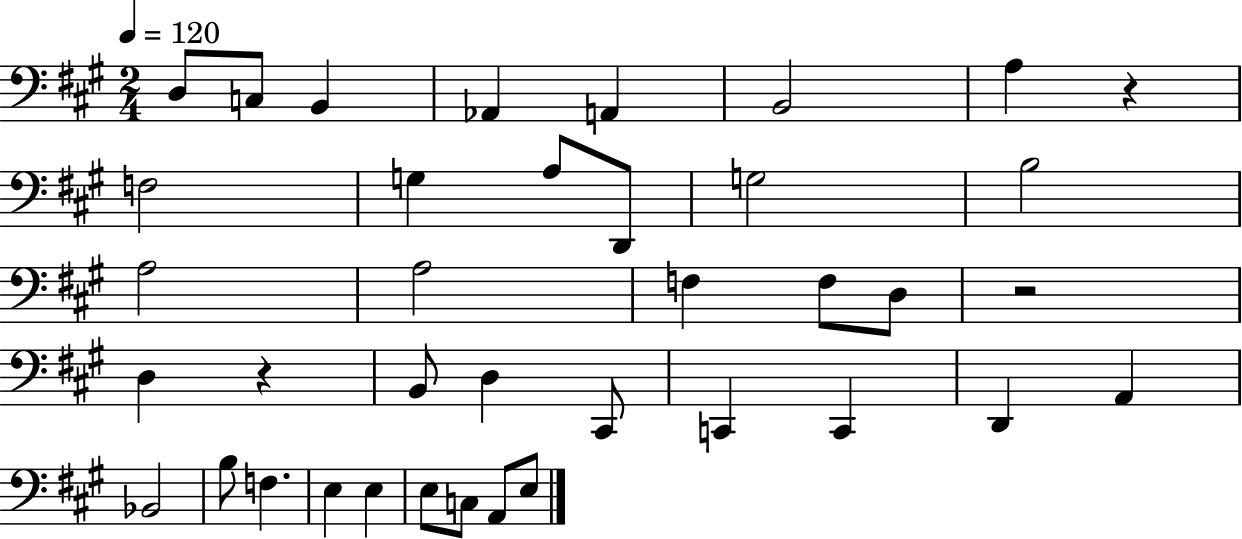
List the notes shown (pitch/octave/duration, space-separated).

D3/e C3/e B2/q Ab2/q A2/q B2/h A3/q R/q F3/h G3/q A3/e D2/e G3/h B3/h A3/h A3/h F3/q F3/e D3/e R/h D3/q R/q B2/e D3/q C#2/e C2/q C2/q D2/q A2/q Bb2/h B3/e F3/q. E3/q E3/q E3/e C3/e A2/e E3/e